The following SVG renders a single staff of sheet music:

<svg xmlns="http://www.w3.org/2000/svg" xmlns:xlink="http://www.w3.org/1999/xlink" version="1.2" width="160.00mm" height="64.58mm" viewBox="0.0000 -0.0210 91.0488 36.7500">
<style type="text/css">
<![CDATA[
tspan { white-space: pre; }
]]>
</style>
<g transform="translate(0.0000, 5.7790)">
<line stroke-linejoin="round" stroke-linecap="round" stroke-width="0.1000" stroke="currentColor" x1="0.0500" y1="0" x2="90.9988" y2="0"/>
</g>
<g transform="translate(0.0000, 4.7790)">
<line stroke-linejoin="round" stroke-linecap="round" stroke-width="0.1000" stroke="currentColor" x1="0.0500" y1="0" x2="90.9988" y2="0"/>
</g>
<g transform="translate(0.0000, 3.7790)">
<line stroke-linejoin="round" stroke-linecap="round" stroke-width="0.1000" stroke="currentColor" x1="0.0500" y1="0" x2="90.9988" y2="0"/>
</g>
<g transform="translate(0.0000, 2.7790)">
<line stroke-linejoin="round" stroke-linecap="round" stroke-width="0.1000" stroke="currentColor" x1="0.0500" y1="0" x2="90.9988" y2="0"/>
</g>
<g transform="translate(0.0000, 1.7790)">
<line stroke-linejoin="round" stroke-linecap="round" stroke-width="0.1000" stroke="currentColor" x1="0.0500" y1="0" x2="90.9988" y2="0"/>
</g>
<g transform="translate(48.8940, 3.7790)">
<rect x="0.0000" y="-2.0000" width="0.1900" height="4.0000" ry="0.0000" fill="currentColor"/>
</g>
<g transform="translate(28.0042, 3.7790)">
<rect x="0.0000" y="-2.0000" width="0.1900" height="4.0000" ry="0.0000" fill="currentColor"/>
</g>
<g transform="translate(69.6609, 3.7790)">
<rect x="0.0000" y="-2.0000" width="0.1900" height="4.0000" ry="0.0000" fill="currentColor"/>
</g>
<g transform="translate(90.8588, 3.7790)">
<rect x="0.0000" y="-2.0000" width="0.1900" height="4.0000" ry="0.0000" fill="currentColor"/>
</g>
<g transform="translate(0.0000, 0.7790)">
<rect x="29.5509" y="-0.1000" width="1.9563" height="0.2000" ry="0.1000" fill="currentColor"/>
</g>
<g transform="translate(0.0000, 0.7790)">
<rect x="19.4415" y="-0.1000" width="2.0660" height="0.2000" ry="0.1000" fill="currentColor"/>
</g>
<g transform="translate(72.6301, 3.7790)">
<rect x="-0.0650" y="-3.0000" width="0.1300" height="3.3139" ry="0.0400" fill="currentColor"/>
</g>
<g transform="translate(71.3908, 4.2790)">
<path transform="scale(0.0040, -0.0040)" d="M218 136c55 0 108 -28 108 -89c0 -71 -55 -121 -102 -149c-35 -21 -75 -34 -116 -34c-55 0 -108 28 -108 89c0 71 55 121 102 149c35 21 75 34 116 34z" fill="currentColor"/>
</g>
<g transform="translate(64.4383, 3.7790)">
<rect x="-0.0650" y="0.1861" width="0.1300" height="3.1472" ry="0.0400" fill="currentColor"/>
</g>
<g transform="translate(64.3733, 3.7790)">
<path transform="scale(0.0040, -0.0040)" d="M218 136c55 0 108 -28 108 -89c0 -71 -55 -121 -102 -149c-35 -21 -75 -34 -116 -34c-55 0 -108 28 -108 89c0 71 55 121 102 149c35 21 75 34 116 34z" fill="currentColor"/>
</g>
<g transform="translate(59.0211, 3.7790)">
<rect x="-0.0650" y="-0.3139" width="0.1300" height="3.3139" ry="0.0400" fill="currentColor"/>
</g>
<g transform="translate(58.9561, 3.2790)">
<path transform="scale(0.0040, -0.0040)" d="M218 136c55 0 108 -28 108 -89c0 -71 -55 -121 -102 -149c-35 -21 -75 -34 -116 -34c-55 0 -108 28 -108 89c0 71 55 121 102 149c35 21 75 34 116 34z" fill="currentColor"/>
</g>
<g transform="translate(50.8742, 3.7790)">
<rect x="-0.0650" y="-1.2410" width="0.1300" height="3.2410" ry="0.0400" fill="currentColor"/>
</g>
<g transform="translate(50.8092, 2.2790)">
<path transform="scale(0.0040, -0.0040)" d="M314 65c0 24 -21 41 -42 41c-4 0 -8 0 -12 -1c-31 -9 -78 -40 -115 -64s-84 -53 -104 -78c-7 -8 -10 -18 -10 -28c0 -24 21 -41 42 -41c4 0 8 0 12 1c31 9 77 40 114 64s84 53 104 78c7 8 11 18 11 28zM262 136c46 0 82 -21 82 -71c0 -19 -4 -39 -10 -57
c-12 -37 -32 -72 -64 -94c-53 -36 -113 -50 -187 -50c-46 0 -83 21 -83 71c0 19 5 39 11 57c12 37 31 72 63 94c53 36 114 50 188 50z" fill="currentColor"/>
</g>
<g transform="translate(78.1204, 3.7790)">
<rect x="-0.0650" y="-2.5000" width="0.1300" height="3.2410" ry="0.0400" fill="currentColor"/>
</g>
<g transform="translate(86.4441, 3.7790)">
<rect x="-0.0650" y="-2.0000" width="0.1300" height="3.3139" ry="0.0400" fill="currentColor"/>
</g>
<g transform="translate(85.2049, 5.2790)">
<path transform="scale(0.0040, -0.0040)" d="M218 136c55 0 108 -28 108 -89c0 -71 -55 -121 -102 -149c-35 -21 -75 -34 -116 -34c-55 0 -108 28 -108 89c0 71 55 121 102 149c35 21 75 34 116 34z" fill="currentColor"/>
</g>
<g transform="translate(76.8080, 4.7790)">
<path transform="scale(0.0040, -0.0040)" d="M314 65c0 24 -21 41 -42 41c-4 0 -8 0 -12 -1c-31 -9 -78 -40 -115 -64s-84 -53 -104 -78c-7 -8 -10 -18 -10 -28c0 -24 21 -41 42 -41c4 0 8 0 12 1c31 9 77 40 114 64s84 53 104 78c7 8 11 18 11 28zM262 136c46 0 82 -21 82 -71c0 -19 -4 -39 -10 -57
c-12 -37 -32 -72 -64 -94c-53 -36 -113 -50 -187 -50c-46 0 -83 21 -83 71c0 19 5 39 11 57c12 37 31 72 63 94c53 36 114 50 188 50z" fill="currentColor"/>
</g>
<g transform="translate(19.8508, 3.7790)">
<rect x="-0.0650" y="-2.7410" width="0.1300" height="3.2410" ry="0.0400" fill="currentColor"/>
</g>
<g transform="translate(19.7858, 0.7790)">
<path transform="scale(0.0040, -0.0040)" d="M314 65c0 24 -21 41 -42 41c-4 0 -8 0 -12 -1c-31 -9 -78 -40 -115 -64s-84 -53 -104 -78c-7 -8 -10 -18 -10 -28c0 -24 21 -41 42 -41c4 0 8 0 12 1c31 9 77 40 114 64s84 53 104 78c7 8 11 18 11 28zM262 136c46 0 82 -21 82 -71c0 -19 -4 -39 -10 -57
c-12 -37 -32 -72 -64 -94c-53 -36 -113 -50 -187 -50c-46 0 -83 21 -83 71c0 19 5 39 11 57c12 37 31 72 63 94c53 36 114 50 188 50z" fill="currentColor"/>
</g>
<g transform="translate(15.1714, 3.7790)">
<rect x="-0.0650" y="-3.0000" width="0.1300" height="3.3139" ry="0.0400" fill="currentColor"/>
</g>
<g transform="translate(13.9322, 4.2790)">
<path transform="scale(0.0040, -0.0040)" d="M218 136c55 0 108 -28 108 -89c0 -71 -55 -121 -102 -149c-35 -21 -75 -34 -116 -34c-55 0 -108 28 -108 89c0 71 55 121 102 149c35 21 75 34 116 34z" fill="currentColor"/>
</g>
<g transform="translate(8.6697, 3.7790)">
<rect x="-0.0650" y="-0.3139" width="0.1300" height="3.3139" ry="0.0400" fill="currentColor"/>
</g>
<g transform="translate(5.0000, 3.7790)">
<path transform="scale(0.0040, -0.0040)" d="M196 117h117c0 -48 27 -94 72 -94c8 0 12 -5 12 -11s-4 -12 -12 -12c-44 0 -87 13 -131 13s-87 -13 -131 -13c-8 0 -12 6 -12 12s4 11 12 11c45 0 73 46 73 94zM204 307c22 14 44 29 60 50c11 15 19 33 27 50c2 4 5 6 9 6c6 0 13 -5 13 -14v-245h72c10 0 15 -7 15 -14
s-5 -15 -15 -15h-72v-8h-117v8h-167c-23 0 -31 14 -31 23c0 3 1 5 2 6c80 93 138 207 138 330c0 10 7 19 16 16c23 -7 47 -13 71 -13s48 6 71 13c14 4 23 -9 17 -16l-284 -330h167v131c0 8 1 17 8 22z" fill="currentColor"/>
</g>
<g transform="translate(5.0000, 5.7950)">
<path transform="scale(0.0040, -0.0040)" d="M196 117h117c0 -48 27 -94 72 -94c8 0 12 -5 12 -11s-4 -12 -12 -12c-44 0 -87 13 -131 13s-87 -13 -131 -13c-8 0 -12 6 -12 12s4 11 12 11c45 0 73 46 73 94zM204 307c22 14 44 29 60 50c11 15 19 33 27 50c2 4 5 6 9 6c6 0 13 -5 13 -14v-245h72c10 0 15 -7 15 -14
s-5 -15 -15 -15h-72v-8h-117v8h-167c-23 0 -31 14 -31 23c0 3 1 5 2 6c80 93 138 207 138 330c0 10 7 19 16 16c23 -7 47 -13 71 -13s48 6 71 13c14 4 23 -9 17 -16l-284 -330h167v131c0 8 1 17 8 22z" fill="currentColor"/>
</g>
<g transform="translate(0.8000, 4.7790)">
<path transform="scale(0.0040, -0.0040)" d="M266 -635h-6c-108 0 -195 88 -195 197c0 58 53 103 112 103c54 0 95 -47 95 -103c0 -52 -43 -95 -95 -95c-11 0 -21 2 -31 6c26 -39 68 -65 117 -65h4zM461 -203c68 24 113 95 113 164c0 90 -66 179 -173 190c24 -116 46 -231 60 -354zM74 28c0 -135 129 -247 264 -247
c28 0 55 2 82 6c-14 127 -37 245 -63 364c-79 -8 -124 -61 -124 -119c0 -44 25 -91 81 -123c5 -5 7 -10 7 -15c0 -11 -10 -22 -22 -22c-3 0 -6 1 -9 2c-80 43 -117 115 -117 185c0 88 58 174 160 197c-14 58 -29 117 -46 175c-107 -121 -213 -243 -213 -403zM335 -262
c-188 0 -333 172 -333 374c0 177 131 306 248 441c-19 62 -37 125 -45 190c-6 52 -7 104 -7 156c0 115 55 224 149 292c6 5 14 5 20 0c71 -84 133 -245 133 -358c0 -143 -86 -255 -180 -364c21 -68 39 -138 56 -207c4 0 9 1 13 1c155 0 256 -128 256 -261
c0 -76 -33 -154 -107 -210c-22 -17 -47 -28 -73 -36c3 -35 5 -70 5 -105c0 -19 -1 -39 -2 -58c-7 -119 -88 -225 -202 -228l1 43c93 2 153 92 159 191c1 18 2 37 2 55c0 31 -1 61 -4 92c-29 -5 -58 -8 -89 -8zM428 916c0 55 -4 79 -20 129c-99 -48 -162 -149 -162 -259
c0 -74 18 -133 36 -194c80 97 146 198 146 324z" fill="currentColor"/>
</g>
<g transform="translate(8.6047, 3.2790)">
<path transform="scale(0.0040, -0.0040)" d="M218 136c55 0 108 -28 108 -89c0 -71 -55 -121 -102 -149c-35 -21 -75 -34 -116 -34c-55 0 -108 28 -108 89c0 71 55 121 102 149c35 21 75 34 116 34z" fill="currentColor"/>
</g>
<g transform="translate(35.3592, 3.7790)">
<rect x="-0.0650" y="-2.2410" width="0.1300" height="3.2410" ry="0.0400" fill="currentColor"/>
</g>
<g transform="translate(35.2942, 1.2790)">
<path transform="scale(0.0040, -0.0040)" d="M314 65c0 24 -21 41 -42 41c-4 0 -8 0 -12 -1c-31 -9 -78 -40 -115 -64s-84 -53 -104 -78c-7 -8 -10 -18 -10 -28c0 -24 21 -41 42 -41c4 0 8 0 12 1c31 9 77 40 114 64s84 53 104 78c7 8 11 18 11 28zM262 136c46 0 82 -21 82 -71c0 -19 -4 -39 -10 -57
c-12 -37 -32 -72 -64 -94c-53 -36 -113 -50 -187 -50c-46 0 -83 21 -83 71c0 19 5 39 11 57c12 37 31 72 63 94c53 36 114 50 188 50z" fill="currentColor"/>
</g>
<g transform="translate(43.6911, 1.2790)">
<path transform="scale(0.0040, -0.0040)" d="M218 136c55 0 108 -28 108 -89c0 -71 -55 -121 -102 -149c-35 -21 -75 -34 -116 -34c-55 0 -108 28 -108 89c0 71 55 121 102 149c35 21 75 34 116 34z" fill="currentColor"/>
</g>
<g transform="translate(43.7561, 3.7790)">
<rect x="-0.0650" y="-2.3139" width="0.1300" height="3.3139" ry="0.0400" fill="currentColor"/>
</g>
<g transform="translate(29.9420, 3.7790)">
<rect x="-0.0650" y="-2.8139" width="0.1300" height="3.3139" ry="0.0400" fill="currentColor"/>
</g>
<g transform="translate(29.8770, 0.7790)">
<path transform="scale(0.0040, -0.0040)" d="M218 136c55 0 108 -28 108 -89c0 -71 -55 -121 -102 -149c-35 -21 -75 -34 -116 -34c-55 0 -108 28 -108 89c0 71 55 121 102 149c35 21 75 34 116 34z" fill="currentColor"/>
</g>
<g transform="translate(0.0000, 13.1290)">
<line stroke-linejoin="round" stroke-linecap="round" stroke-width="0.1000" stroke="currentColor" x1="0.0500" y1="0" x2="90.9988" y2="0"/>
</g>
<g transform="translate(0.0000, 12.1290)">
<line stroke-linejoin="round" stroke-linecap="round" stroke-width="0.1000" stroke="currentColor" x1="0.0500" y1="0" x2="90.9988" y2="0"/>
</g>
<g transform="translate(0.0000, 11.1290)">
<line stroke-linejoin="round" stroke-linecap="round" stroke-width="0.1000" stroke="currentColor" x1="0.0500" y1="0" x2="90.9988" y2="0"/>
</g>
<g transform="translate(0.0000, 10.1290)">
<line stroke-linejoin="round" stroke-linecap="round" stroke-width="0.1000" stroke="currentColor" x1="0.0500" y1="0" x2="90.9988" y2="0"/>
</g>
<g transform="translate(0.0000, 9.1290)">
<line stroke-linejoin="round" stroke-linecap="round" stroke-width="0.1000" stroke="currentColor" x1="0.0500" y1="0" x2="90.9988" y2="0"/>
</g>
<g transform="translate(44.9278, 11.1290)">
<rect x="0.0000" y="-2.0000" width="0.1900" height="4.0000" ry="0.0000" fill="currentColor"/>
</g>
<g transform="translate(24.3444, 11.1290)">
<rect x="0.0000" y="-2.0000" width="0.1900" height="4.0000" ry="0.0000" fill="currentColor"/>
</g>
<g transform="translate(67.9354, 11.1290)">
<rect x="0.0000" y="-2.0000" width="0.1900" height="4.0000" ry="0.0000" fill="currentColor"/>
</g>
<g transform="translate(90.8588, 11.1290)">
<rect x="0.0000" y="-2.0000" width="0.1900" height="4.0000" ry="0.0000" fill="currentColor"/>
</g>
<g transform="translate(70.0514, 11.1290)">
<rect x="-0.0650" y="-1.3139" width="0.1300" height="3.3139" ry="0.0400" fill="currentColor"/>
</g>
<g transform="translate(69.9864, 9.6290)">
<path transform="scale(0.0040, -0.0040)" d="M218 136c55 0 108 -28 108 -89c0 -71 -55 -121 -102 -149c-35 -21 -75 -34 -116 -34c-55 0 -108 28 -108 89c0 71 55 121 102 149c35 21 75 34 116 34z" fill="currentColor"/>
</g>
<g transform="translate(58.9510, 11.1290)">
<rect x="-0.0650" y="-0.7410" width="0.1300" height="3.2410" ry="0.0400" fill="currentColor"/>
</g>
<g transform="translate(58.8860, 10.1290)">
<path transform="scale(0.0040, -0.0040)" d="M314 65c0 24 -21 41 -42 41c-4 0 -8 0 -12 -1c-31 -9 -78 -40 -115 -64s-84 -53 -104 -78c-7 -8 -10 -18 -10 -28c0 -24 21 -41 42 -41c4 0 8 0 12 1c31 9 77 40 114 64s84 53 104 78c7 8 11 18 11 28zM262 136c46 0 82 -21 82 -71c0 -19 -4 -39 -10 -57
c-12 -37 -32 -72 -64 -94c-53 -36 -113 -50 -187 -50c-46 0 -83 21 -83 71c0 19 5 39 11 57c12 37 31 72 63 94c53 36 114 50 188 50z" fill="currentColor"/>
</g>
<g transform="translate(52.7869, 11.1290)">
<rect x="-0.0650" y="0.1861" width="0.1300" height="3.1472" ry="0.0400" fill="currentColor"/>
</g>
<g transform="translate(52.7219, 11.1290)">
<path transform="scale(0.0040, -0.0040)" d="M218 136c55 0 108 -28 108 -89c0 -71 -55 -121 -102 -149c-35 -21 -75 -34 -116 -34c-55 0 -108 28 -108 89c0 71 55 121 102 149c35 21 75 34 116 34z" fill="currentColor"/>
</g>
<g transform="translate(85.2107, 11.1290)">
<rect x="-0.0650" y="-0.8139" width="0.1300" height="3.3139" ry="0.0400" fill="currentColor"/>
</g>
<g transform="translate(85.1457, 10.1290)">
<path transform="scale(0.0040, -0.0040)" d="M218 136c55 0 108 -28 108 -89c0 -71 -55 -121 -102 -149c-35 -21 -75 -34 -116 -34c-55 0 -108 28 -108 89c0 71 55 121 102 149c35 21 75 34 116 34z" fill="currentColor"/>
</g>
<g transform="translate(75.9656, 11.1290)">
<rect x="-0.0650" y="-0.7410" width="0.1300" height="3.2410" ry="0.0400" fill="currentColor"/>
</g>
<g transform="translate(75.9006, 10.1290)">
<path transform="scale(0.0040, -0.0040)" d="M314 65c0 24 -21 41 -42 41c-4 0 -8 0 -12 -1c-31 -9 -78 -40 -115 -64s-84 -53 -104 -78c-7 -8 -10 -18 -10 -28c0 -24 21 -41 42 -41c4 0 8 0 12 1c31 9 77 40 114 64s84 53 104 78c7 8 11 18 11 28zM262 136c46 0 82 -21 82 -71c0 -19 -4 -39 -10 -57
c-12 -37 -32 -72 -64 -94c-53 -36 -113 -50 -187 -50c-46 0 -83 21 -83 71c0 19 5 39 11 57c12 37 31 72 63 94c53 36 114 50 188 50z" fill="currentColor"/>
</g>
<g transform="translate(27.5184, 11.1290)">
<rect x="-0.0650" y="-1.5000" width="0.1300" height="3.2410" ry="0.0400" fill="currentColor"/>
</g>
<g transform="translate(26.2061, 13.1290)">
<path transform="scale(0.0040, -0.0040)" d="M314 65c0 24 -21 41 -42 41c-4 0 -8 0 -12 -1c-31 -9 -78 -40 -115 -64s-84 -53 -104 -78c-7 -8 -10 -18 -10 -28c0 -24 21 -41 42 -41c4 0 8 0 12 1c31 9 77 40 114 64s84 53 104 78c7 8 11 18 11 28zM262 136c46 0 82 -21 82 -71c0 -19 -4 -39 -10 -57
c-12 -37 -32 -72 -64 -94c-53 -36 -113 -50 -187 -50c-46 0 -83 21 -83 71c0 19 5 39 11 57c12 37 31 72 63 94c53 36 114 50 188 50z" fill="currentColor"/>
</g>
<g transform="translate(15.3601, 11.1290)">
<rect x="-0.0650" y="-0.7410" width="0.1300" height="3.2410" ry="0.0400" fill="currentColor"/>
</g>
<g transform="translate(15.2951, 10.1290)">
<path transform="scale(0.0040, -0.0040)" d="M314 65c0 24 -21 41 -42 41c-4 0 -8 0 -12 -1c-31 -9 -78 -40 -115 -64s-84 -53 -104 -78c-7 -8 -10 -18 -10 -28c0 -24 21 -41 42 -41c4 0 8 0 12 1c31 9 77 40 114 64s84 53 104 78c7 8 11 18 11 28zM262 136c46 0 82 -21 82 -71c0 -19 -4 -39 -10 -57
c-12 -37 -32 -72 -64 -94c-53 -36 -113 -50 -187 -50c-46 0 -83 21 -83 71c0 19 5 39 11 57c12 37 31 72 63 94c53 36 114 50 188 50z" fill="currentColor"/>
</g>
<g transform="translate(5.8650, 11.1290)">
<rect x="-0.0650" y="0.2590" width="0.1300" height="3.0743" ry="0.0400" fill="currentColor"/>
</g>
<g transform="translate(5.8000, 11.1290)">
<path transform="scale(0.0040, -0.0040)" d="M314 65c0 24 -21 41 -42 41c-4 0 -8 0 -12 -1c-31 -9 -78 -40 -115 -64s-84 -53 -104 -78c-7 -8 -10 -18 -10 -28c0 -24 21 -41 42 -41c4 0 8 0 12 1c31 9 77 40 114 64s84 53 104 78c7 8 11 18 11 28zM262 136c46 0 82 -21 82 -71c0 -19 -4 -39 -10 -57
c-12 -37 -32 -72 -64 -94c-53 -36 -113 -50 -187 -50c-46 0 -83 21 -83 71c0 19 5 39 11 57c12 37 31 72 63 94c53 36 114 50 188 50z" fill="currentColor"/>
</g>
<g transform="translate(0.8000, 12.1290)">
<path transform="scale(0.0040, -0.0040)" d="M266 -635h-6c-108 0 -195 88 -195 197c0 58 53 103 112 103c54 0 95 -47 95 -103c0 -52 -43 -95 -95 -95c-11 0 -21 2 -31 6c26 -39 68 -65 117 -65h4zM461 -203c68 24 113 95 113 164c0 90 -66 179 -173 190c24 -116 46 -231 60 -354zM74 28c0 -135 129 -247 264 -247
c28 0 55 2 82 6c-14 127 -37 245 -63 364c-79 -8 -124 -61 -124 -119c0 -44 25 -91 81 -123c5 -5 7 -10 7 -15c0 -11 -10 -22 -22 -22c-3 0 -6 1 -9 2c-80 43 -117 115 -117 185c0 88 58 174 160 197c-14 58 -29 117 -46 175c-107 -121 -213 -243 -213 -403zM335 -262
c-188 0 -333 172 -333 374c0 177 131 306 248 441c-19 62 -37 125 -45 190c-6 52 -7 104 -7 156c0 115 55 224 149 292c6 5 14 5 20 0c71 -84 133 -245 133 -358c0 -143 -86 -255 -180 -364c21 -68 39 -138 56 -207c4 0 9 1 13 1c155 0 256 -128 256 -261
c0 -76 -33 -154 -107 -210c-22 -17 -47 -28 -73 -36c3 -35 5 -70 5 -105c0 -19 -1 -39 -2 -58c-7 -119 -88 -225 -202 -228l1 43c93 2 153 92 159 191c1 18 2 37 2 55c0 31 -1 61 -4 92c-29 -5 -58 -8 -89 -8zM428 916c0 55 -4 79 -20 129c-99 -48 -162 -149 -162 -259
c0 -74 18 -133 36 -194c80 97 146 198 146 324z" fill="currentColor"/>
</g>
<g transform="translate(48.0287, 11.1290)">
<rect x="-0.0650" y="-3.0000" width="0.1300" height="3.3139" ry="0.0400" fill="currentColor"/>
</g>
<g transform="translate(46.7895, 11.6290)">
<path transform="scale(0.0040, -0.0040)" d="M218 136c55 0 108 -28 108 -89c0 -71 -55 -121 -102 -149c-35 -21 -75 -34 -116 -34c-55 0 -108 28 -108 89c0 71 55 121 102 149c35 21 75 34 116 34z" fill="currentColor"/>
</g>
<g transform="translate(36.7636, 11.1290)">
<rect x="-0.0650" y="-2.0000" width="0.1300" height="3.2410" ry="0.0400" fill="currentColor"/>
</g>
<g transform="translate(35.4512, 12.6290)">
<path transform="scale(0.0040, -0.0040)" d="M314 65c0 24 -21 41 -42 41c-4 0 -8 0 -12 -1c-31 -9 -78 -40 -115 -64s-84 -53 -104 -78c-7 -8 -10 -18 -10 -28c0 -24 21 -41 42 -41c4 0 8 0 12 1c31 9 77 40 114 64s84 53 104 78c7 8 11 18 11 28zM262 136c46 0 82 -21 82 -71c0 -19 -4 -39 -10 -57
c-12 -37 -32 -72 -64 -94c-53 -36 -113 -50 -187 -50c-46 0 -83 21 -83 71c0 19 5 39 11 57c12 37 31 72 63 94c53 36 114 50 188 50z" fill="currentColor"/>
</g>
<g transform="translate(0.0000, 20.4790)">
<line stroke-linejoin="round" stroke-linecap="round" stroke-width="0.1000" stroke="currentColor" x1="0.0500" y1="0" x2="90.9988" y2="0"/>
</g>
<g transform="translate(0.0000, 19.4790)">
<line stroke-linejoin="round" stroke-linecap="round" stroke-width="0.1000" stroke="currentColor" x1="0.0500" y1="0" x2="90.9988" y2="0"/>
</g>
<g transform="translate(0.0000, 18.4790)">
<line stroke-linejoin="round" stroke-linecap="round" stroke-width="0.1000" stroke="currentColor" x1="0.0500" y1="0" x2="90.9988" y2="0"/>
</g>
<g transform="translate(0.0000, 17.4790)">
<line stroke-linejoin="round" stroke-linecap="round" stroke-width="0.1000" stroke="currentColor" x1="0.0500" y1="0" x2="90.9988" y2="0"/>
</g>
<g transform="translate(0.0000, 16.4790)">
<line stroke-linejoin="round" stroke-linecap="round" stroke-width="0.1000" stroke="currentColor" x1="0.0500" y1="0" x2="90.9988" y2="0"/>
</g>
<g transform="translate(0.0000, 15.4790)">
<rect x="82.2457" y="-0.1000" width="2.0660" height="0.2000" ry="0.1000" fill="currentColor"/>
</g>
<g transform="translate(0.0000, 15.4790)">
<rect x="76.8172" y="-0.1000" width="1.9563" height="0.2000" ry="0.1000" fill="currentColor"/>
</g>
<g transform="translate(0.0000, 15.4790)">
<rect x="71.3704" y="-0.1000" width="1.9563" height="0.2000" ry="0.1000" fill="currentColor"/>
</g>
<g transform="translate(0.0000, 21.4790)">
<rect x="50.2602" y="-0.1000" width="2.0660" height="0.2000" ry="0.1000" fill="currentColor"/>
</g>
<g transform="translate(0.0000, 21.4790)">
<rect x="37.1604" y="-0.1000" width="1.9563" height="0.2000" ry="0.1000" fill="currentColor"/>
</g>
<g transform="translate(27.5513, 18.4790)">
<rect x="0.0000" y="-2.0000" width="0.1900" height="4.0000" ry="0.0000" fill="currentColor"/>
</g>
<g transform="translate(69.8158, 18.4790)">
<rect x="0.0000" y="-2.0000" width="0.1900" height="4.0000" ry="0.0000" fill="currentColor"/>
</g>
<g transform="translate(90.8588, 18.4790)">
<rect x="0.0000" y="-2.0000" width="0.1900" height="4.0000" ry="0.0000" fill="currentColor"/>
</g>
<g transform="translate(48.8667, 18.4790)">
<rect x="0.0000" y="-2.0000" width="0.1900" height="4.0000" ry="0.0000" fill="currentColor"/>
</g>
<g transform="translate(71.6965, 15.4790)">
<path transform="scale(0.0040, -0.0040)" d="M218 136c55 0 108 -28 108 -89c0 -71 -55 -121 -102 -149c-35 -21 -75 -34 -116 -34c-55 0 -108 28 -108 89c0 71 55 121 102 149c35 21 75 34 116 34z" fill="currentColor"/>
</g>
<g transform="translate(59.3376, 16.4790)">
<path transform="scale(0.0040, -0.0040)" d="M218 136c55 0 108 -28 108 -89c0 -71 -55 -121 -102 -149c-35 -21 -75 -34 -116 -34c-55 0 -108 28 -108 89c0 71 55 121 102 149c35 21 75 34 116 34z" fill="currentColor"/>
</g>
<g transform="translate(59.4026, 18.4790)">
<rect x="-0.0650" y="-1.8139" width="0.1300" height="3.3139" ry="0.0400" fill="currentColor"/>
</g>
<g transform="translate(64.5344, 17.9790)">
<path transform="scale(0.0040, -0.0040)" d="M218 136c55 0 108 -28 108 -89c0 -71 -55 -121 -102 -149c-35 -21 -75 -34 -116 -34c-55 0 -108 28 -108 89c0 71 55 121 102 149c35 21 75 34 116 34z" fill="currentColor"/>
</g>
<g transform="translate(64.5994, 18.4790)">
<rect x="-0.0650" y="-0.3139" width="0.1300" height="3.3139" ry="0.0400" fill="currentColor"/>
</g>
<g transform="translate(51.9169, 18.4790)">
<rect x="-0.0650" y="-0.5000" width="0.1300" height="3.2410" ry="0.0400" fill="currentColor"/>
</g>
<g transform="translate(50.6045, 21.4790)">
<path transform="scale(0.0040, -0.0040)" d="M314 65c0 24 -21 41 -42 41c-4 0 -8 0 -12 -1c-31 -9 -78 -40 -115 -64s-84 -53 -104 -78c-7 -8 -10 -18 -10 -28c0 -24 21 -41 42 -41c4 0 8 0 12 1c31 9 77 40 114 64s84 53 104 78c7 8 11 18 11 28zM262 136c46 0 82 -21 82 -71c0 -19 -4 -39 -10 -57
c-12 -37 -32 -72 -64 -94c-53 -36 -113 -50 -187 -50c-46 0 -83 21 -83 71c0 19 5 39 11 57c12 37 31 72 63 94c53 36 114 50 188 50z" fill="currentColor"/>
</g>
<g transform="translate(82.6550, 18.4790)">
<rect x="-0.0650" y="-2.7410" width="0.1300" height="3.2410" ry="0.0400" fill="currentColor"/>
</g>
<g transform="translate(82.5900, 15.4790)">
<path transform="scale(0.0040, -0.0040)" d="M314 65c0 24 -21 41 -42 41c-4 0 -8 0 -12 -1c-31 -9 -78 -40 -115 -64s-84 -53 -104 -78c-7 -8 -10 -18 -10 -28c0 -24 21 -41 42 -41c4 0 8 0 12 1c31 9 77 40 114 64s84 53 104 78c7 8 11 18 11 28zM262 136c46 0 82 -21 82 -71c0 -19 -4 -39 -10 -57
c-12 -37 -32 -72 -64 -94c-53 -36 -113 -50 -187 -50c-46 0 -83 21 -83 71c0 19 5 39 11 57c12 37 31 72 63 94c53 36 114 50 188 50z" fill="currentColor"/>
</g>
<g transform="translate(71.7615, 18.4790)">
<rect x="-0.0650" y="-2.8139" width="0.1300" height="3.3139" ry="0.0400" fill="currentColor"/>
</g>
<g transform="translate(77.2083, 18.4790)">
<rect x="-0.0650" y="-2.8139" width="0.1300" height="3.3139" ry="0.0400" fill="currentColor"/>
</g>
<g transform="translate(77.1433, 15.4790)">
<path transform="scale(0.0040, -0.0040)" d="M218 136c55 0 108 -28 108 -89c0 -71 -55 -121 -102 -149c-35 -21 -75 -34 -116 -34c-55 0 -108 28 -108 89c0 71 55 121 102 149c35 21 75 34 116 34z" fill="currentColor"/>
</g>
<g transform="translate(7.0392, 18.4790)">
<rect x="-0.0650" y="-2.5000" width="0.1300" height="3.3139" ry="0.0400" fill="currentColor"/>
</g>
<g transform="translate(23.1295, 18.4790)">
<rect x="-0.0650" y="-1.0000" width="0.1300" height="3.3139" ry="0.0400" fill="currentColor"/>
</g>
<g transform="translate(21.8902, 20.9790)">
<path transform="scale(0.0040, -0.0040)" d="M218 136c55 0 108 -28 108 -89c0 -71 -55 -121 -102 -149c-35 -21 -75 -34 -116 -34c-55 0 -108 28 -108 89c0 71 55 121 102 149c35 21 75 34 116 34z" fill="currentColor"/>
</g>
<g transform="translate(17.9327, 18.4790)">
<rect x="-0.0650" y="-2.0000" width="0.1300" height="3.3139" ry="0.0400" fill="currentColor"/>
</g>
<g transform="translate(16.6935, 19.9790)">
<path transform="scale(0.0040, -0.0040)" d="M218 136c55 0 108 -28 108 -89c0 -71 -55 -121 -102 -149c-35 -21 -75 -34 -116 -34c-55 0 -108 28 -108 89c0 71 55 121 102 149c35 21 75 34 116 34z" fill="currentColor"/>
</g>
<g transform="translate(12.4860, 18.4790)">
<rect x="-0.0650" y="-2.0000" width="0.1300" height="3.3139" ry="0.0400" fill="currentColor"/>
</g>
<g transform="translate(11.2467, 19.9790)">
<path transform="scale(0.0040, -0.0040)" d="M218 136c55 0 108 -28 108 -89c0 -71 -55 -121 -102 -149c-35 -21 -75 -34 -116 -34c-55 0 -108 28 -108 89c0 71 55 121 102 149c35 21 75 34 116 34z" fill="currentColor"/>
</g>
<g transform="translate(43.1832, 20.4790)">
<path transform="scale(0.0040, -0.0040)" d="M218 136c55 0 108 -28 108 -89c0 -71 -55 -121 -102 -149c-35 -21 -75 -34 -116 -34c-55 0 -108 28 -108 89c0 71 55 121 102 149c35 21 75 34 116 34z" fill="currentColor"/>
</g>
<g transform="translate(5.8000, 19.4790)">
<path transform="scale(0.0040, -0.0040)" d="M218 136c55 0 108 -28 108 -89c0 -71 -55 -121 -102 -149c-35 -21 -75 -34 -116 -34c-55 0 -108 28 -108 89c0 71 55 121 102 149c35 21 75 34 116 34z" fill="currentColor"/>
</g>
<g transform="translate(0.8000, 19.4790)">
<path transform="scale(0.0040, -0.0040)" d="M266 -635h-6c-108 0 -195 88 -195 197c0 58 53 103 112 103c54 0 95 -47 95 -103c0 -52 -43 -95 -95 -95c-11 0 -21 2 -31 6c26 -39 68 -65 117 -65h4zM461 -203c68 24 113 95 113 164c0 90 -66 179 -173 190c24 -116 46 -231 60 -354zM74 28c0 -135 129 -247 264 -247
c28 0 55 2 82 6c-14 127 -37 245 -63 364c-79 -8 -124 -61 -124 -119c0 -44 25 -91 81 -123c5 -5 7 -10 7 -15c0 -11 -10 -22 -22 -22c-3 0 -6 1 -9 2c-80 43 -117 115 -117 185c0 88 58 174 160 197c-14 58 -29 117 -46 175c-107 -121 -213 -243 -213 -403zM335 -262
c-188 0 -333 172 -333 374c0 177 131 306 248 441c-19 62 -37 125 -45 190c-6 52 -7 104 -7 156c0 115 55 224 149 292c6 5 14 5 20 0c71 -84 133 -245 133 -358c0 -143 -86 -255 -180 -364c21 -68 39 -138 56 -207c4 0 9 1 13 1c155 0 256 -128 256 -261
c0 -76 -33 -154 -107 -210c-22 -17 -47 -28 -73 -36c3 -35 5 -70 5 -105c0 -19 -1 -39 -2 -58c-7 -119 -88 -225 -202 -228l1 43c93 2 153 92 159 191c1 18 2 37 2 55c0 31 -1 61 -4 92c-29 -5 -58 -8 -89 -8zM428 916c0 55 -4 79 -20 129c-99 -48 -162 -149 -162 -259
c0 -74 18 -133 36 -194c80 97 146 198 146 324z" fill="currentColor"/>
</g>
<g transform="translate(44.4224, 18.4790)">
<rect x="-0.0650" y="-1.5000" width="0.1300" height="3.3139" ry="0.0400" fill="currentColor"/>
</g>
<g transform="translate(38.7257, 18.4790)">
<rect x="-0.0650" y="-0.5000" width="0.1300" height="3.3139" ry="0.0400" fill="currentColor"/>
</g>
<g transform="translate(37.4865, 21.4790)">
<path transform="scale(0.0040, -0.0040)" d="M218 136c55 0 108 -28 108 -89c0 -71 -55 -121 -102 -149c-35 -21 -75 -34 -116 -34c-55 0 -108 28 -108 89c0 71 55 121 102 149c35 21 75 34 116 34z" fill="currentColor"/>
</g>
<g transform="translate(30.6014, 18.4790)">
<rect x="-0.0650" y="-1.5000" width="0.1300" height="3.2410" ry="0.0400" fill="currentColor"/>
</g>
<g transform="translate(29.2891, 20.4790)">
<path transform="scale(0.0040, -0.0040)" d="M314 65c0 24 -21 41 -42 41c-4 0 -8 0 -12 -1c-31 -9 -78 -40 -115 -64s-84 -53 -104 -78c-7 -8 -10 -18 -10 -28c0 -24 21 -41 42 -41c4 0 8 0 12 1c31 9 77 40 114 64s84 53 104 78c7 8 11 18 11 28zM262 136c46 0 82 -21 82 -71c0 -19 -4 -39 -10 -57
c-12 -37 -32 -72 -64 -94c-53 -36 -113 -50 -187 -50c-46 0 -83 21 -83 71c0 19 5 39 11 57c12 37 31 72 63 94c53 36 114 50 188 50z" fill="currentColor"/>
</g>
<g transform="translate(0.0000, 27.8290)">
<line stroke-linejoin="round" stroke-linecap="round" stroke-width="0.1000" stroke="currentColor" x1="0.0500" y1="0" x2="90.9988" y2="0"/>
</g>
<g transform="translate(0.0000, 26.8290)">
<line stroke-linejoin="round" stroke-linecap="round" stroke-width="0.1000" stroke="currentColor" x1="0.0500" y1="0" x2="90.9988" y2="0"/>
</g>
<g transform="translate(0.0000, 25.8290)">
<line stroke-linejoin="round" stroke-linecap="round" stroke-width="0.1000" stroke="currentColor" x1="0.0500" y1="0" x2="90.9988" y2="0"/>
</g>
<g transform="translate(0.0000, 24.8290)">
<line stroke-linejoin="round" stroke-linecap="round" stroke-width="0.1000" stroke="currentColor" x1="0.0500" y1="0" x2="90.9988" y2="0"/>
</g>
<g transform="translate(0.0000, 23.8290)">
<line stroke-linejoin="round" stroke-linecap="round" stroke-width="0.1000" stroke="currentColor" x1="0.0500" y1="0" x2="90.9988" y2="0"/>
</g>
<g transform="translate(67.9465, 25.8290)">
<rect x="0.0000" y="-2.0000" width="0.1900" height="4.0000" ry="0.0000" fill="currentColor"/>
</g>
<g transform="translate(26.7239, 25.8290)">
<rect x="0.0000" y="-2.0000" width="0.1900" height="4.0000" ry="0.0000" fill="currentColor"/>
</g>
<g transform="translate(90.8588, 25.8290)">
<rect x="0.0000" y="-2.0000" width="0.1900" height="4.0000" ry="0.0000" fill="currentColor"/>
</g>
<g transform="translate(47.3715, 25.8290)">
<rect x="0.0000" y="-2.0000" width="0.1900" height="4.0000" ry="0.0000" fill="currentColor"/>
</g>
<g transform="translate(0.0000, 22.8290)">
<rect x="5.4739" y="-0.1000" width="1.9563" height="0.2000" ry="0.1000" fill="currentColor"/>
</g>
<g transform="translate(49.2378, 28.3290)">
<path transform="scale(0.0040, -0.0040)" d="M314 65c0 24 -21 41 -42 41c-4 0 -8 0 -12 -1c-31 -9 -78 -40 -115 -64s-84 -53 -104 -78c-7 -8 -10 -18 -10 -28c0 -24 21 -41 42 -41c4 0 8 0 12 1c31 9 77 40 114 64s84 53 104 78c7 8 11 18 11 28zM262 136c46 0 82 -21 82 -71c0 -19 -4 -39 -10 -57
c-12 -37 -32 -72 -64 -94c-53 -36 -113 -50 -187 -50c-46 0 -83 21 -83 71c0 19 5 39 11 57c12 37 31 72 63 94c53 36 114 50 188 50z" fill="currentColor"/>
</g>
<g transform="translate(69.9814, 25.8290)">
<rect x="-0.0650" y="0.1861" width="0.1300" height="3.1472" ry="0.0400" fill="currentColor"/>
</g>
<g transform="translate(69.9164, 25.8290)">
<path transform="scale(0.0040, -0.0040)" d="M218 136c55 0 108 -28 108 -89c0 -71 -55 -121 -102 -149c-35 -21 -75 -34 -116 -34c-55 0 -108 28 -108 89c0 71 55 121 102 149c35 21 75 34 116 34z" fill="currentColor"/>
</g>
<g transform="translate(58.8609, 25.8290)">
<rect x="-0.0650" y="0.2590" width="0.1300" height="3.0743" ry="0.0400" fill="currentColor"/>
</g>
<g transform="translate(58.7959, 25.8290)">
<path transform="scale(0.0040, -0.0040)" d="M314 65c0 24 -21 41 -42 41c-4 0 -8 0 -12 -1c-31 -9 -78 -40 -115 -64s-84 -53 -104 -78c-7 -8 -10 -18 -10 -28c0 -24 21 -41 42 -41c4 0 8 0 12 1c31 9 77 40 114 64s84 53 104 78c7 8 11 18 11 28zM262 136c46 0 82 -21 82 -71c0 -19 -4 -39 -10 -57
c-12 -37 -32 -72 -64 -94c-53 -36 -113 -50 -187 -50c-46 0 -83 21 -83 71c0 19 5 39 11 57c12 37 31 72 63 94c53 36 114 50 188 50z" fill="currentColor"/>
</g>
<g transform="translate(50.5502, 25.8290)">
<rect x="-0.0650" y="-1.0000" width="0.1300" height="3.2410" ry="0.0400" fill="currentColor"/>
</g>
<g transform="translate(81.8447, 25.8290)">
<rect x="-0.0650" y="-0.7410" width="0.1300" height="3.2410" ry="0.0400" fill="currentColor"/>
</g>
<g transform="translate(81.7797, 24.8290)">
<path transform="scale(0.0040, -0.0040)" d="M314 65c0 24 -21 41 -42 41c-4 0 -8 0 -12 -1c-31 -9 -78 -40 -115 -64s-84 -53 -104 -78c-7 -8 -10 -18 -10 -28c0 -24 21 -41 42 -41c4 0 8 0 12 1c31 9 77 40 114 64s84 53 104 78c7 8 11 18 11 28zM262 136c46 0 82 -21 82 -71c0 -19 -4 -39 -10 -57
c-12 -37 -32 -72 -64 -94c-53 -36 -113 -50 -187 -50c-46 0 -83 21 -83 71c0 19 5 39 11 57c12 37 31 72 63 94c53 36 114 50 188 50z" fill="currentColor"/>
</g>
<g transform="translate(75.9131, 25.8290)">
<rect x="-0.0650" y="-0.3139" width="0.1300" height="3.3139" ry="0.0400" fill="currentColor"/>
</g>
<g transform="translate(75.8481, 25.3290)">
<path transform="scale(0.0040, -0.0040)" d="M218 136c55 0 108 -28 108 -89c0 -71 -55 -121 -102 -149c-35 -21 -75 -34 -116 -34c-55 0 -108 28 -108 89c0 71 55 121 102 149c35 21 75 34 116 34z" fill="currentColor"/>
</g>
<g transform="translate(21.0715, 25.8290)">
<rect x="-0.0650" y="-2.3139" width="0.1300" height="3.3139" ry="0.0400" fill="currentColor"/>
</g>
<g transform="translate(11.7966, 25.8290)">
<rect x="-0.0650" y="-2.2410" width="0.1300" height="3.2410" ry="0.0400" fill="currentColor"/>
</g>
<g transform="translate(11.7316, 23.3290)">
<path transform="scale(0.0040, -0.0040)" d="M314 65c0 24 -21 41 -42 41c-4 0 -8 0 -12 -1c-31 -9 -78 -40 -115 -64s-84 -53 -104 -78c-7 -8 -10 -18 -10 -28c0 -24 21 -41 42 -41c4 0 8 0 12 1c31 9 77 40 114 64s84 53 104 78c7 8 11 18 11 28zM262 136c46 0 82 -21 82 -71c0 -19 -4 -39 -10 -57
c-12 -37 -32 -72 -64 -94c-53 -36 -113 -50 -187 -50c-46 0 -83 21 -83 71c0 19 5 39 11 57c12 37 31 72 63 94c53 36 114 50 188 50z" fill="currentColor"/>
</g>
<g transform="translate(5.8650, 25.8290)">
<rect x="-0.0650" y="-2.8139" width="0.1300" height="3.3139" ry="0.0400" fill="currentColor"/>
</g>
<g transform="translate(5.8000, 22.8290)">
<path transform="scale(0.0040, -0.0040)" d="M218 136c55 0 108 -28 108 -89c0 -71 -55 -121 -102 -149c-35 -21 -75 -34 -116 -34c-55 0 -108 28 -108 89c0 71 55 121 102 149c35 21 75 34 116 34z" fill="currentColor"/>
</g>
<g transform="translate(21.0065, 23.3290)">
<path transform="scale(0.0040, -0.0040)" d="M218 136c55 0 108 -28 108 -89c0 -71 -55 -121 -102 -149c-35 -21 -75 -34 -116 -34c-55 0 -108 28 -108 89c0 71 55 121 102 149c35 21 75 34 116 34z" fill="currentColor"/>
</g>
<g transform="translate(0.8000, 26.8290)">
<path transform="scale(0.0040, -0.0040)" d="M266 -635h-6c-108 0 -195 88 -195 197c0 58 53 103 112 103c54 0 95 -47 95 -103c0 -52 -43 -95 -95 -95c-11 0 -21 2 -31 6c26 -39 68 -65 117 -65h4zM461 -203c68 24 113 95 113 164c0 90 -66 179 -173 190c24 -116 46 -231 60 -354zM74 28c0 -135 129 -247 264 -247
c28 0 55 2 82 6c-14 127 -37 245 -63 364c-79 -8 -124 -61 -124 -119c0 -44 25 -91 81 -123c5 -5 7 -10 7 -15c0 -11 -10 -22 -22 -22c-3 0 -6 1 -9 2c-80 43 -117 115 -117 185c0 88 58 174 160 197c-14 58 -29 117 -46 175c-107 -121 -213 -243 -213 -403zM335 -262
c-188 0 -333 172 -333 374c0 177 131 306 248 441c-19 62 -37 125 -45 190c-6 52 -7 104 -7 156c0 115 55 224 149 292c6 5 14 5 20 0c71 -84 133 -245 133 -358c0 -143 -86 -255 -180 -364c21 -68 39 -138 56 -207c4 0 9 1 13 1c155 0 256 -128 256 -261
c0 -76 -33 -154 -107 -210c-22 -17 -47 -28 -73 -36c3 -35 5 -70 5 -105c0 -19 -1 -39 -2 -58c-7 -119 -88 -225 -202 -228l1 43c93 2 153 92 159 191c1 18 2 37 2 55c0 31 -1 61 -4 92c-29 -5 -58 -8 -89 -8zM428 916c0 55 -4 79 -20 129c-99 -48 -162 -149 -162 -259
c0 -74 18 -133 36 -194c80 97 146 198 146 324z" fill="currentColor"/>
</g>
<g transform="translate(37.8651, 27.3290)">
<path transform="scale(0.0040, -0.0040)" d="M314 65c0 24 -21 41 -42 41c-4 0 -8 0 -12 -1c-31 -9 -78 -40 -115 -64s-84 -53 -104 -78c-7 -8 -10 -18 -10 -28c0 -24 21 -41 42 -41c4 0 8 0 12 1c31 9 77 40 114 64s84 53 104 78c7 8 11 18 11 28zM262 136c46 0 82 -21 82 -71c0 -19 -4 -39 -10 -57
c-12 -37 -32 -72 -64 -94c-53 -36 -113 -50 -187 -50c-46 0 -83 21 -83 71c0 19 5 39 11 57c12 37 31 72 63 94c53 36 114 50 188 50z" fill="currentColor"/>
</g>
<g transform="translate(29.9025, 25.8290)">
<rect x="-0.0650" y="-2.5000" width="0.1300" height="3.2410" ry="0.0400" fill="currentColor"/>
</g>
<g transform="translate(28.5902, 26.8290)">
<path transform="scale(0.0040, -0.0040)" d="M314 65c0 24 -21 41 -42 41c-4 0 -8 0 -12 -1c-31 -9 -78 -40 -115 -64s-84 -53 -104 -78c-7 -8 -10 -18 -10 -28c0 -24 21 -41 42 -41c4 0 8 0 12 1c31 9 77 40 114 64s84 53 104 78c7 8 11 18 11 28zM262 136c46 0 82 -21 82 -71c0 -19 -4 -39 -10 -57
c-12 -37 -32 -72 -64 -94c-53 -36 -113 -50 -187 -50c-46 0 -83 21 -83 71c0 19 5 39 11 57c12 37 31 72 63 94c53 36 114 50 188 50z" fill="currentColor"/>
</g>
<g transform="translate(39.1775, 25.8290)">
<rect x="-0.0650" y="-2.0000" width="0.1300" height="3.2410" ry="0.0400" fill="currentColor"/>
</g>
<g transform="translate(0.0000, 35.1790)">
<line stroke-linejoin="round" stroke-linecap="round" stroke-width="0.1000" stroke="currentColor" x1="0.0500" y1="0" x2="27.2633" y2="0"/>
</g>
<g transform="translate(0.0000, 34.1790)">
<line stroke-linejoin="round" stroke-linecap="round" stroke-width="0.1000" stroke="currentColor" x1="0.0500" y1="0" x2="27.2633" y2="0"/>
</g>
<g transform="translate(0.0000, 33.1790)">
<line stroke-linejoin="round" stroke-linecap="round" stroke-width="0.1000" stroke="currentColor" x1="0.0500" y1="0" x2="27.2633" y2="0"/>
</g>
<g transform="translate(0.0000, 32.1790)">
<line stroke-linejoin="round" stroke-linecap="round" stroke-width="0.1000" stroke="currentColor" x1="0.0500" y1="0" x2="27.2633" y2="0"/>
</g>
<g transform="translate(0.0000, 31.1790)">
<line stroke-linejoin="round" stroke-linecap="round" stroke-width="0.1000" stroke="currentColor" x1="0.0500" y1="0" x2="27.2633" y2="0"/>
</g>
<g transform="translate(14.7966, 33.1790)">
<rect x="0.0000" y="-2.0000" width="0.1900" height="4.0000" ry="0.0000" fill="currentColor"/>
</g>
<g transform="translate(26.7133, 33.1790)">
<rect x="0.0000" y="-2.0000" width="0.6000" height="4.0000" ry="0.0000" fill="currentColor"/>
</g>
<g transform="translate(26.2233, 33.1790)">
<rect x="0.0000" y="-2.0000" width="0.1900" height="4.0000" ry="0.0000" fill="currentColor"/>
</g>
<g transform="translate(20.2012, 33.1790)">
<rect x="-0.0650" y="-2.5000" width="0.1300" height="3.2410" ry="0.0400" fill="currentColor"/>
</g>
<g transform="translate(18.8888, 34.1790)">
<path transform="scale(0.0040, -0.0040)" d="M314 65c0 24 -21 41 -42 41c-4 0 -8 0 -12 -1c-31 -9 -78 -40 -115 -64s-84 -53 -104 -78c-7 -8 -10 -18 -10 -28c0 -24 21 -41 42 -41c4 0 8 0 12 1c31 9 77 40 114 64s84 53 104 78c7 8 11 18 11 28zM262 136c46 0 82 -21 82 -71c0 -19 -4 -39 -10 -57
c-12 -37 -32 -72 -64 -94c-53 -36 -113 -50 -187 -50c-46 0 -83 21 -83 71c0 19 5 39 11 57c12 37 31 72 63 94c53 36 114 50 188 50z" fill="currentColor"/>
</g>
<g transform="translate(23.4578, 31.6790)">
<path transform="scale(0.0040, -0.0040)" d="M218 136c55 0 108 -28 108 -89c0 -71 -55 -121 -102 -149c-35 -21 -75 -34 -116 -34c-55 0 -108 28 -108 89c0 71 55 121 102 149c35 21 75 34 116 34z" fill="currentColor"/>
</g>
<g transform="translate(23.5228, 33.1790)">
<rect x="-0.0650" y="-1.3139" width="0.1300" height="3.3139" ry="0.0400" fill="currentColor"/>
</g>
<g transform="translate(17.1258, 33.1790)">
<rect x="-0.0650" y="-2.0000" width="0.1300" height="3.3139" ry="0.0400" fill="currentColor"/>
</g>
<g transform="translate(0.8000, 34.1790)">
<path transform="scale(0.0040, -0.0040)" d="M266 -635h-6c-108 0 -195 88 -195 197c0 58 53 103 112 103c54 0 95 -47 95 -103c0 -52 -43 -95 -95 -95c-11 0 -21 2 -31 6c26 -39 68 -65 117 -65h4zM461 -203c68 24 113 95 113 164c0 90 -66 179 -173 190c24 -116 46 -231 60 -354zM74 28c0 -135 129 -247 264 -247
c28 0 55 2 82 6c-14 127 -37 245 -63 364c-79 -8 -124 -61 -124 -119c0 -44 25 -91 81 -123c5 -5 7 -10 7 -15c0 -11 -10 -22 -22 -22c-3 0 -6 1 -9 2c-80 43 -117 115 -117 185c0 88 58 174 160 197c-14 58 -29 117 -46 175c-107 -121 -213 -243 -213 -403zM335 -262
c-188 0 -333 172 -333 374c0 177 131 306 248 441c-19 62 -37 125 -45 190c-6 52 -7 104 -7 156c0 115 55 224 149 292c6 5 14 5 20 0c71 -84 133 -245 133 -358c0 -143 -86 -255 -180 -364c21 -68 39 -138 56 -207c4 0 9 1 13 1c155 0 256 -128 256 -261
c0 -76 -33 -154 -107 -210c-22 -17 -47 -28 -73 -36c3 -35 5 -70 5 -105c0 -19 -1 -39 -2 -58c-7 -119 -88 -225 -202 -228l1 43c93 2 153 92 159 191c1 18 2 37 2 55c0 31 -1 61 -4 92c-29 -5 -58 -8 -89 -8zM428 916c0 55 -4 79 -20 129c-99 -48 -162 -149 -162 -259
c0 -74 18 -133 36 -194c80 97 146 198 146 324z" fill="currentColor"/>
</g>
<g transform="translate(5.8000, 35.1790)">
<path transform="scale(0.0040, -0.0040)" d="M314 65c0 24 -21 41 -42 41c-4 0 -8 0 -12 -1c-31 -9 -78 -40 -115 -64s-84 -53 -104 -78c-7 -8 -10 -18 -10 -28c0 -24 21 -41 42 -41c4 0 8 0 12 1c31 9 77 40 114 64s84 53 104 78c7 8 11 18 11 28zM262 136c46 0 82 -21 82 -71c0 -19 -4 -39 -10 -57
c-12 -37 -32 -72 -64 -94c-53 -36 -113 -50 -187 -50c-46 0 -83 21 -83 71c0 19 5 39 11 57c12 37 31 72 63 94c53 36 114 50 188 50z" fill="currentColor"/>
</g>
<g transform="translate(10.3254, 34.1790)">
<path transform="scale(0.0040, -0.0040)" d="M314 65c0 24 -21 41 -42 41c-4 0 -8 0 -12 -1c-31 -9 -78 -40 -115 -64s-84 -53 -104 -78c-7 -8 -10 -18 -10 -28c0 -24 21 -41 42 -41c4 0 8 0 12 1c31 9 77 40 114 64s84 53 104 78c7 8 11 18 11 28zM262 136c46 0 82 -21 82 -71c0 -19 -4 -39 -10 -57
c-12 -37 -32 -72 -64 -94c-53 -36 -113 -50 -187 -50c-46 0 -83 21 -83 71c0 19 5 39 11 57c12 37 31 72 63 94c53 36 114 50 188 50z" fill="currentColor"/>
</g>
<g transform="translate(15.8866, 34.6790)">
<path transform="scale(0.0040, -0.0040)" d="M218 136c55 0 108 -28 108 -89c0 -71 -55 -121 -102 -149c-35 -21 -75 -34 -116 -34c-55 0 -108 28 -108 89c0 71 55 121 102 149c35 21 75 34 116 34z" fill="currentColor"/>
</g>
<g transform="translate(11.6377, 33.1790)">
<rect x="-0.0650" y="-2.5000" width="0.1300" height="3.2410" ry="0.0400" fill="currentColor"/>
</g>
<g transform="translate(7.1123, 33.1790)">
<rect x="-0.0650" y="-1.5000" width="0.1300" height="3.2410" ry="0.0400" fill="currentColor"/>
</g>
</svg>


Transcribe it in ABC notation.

X:1
T:
M:4/4
L:1/8
K:C
c2 A2 a4 | a2 g4 g2 | e4 c2 B2 | A2 G4 F2 |
B4 d4 | E4 F4 | A2 B2 d4 | e2 d4 d2 |
G2 F2 F2 D2 | E4 C2 E2 | C4 f2 c2 | a2 a2 a4 |
a2 g4 g2 | G4 F4 | D4 B4 | B2 c2 d4 |
E4 G4 | F2 G4 e2 |]